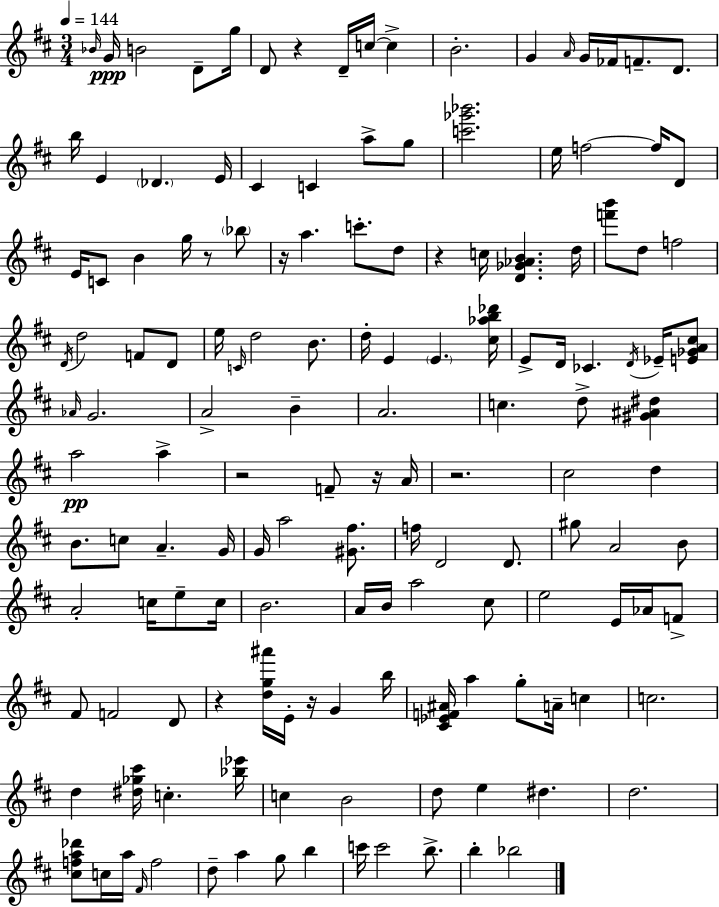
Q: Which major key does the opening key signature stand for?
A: D major